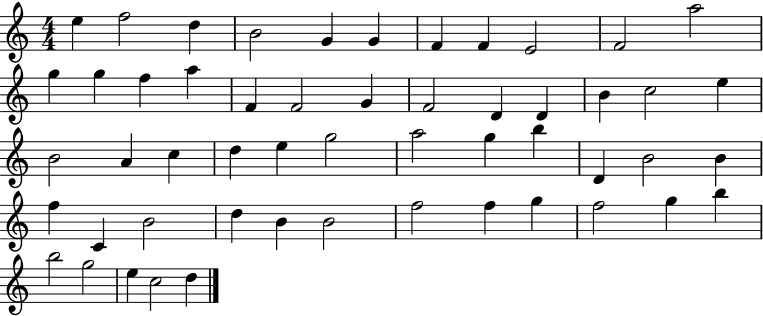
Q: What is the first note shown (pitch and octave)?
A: E5